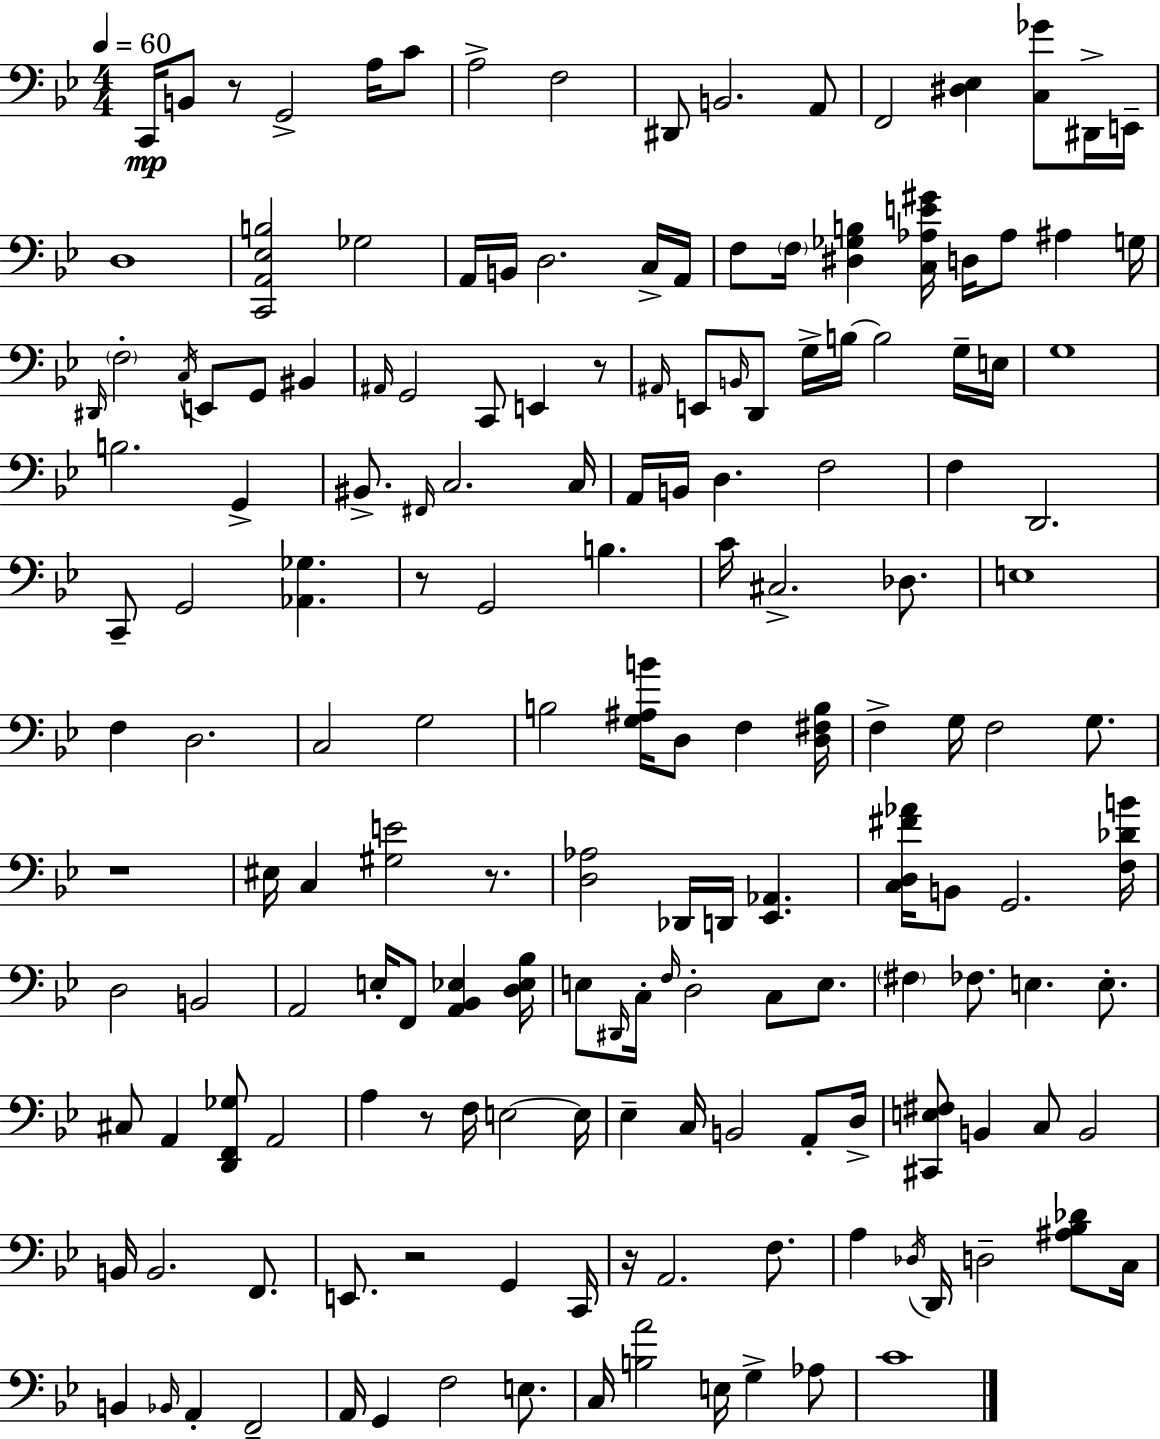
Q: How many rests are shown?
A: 8